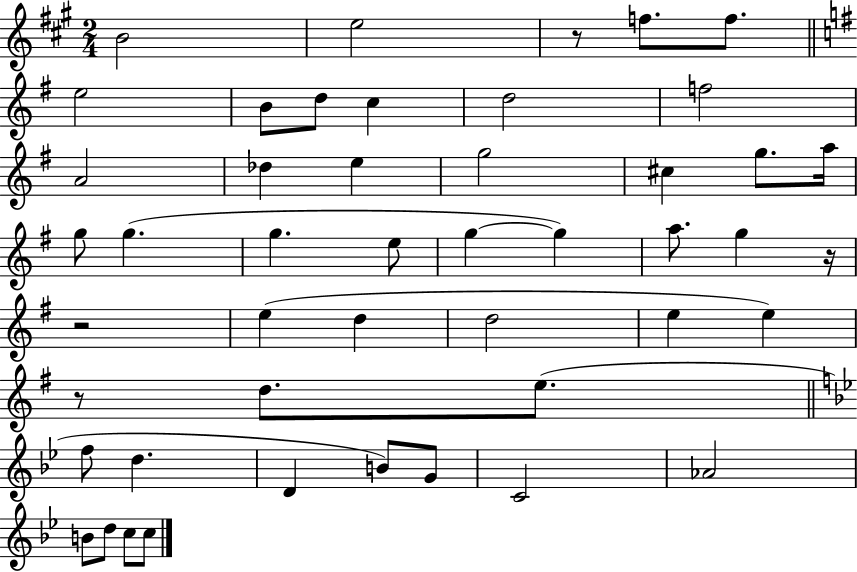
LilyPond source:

{
  \clef treble
  \numericTimeSignature
  \time 2/4
  \key a \major
  b'2 | e''2 | r8 f''8. f''8. | \bar "||" \break \key e \minor e''2 | b'8 d''8 c''4 | d''2 | f''2 | \break a'2 | des''4 e''4 | g''2 | cis''4 g''8. a''16 | \break g''8 g''4.( | g''4. e''8 | g''4~ g''4) | a''8. g''4 r16 | \break r2 | e''4( d''4 | d''2 | e''4 e''4) | \break r8 d''8. e''8.( | \bar "||" \break \key g \minor f''8 d''4. | d'4 b'8) g'8 | c'2 | aes'2 | \break b'8 d''8 c''8 c''8 | \bar "|."
}